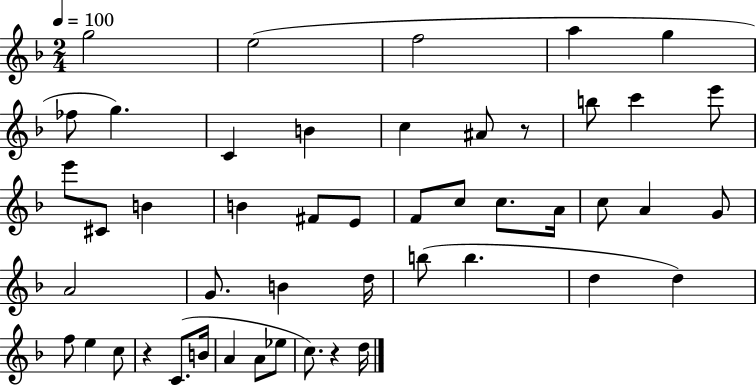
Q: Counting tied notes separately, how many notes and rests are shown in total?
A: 48